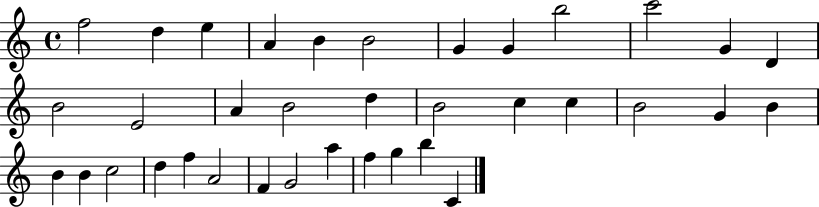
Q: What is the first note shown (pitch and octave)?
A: F5